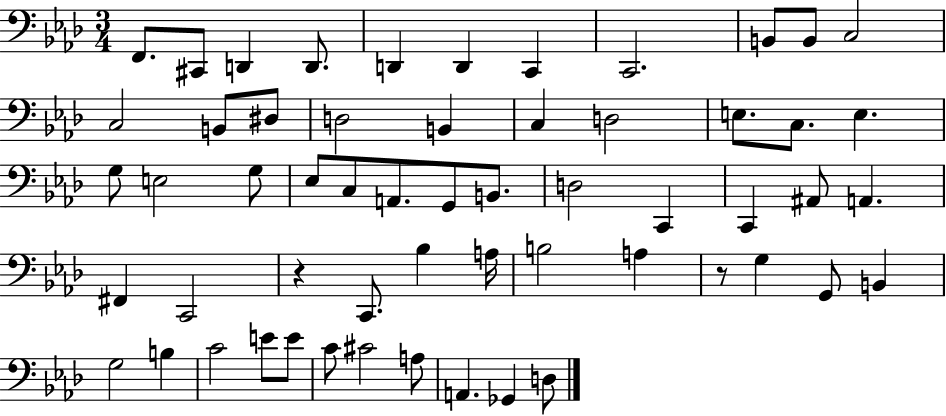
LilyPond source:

{
  \clef bass
  \numericTimeSignature
  \time 3/4
  \key aes \major
  f,8. cis,8 d,4 d,8. | d,4 d,4 c,4 | c,2. | b,8 b,8 c2 | \break c2 b,8 dis8 | d2 b,4 | c4 d2 | e8. c8. e4. | \break g8 e2 g8 | ees8 c8 a,8. g,8 b,8. | d2 c,4 | c,4 ais,8 a,4. | \break fis,4 c,2 | r4 c,8. bes4 a16 | b2 a4 | r8 g4 g,8 b,4 | \break g2 b4 | c'2 e'8 e'8 | c'8 cis'2 a8 | a,4. ges,4 d8 | \break \bar "|."
}